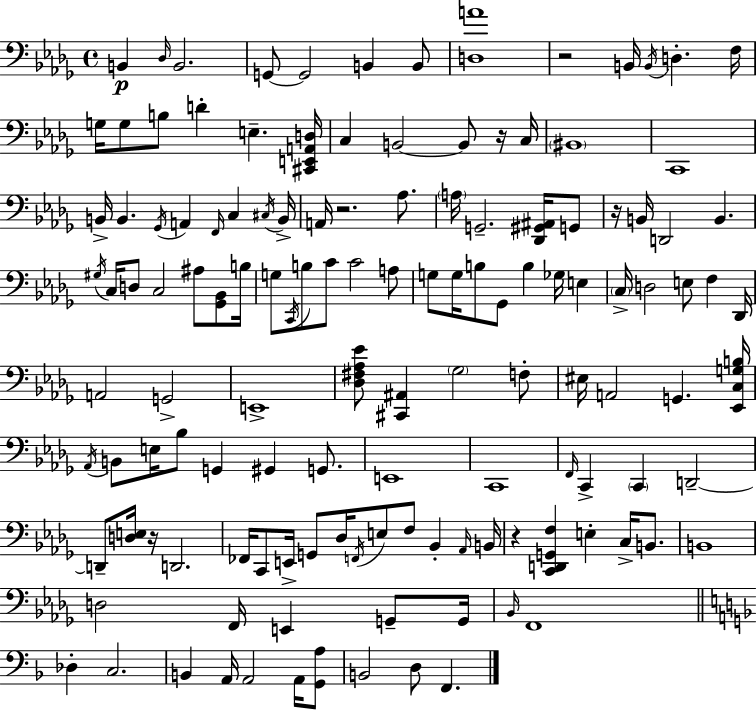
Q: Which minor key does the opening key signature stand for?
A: Bb minor